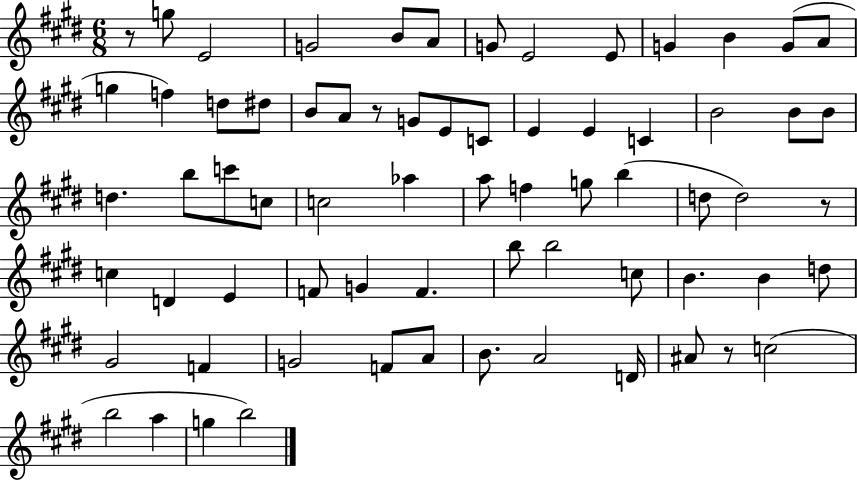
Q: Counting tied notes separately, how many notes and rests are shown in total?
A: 69